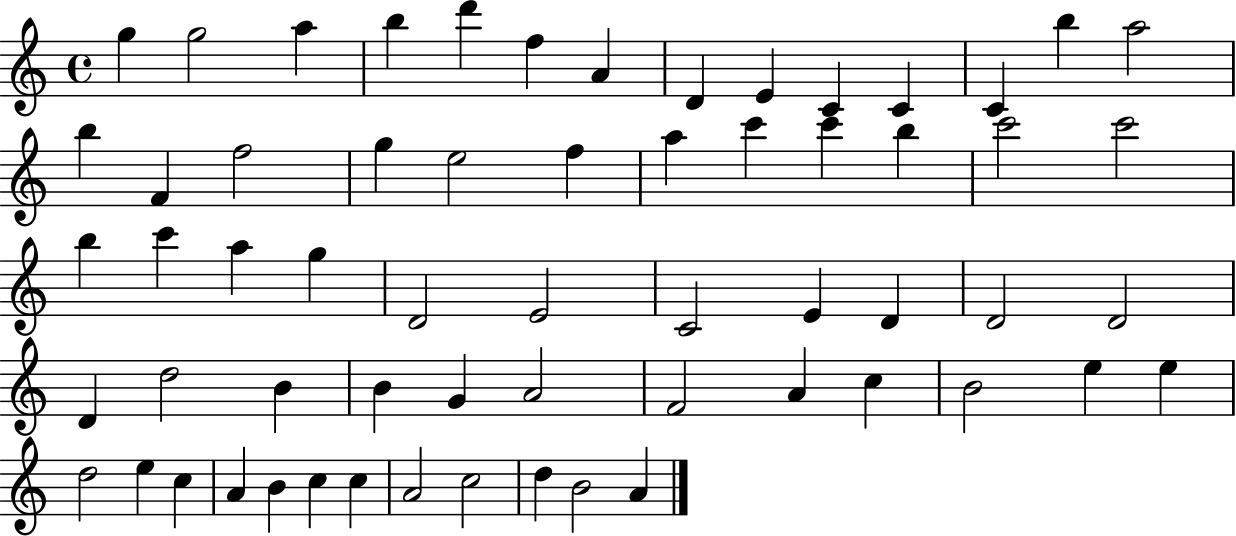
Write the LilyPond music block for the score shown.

{
  \clef treble
  \time 4/4
  \defaultTimeSignature
  \key c \major
  g''4 g''2 a''4 | b''4 d'''4 f''4 a'4 | d'4 e'4 c'4 c'4 | c'4 b''4 a''2 | \break b''4 f'4 f''2 | g''4 e''2 f''4 | a''4 c'''4 c'''4 b''4 | c'''2 c'''2 | \break b''4 c'''4 a''4 g''4 | d'2 e'2 | c'2 e'4 d'4 | d'2 d'2 | \break d'4 d''2 b'4 | b'4 g'4 a'2 | f'2 a'4 c''4 | b'2 e''4 e''4 | \break d''2 e''4 c''4 | a'4 b'4 c''4 c''4 | a'2 c''2 | d''4 b'2 a'4 | \break \bar "|."
}